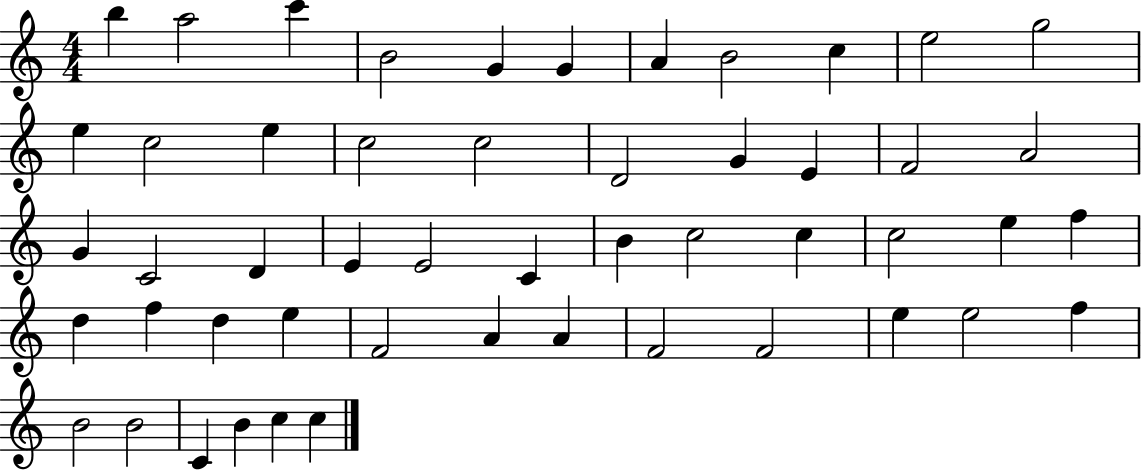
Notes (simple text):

B5/q A5/h C6/q B4/h G4/q G4/q A4/q B4/h C5/q E5/h G5/h E5/q C5/h E5/q C5/h C5/h D4/h G4/q E4/q F4/h A4/h G4/q C4/h D4/q E4/q E4/h C4/q B4/q C5/h C5/q C5/h E5/q F5/q D5/q F5/q D5/q E5/q F4/h A4/q A4/q F4/h F4/h E5/q E5/h F5/q B4/h B4/h C4/q B4/q C5/q C5/q